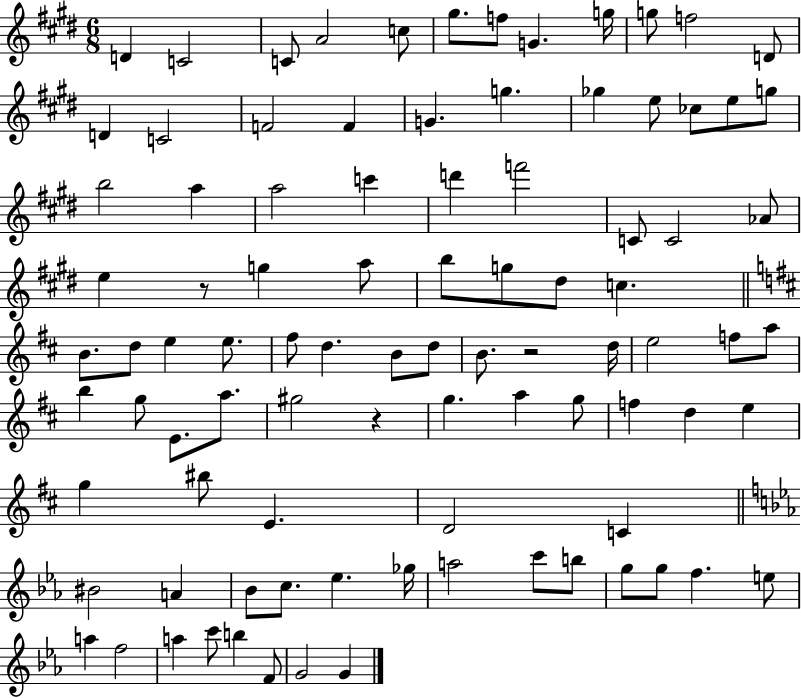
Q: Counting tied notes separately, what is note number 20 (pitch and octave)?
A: E5